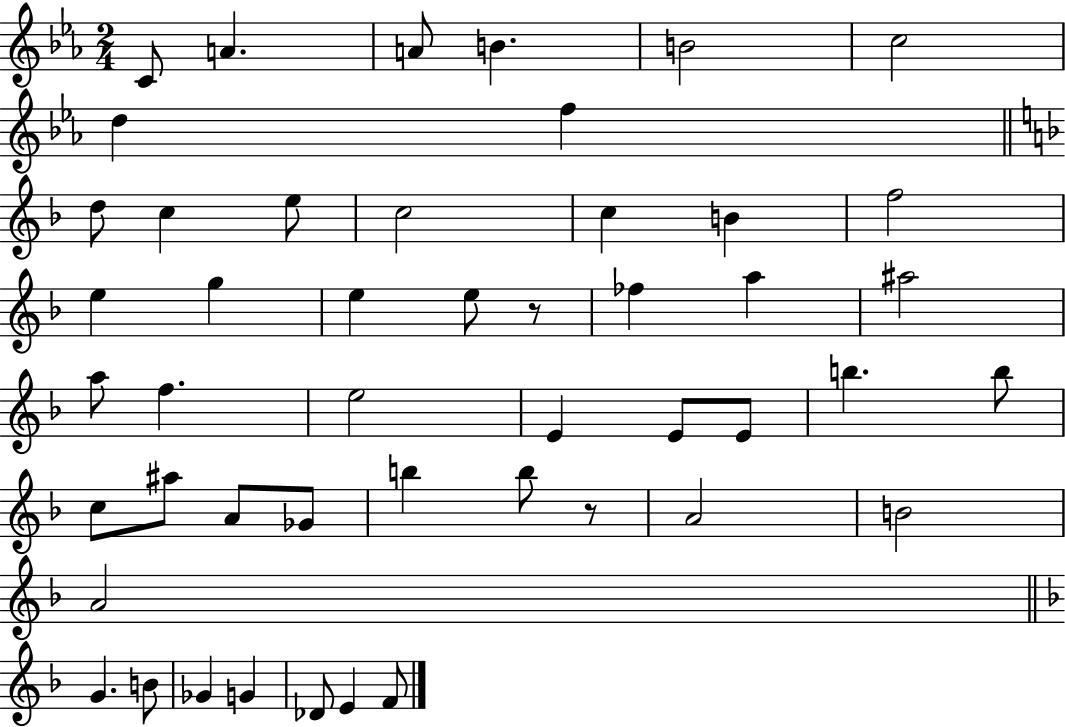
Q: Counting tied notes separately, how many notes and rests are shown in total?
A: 48